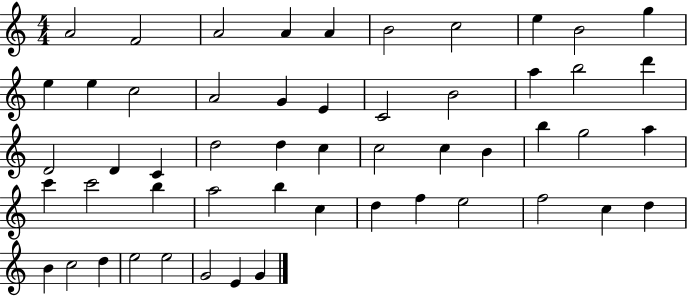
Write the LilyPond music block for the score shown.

{
  \clef treble
  \numericTimeSignature
  \time 4/4
  \key c \major
  a'2 f'2 | a'2 a'4 a'4 | b'2 c''2 | e''4 b'2 g''4 | \break e''4 e''4 c''2 | a'2 g'4 e'4 | c'2 b'2 | a''4 b''2 d'''4 | \break d'2 d'4 c'4 | d''2 d''4 c''4 | c''2 c''4 b'4 | b''4 g''2 a''4 | \break c'''4 c'''2 b''4 | a''2 b''4 c''4 | d''4 f''4 e''2 | f''2 c''4 d''4 | \break b'4 c''2 d''4 | e''2 e''2 | g'2 e'4 g'4 | \bar "|."
}